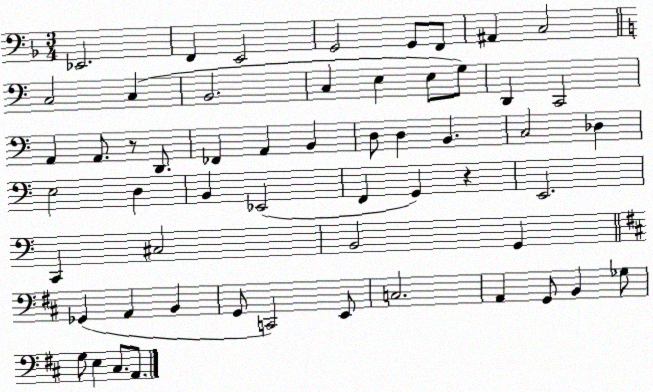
X:1
T:
M:3/4
L:1/8
K:F clef=bass
_E,,6 | F,,2 E,,4 | G,,4 G,, F,, | ^A,,2 C,4 ||
K:Am clef=bass
C,4 (C,2 | B,,6 | C,2 E,2 E, G,) | D,,2 C,,4 |
A,,2 A,,3/2 z D,,3/2 | _F,,2 A,,2 B,,2 | D, D,2 B,,3 | C,4 _D,2 |
E,4 D,2 | B,,2 (_E,,4 | F,,2 G,,2) z2 | E,,6 |
C,,2 ^C,4 | B,,4 G,,2 ||
K:D clef=bass
(_G,,2 A,,2 B,,2 | G,, =C,,4) E,, | =C,6 | A,,2 G,, B,,2 _G, |
G, E,2 C,3/2 A,,3/2 |]